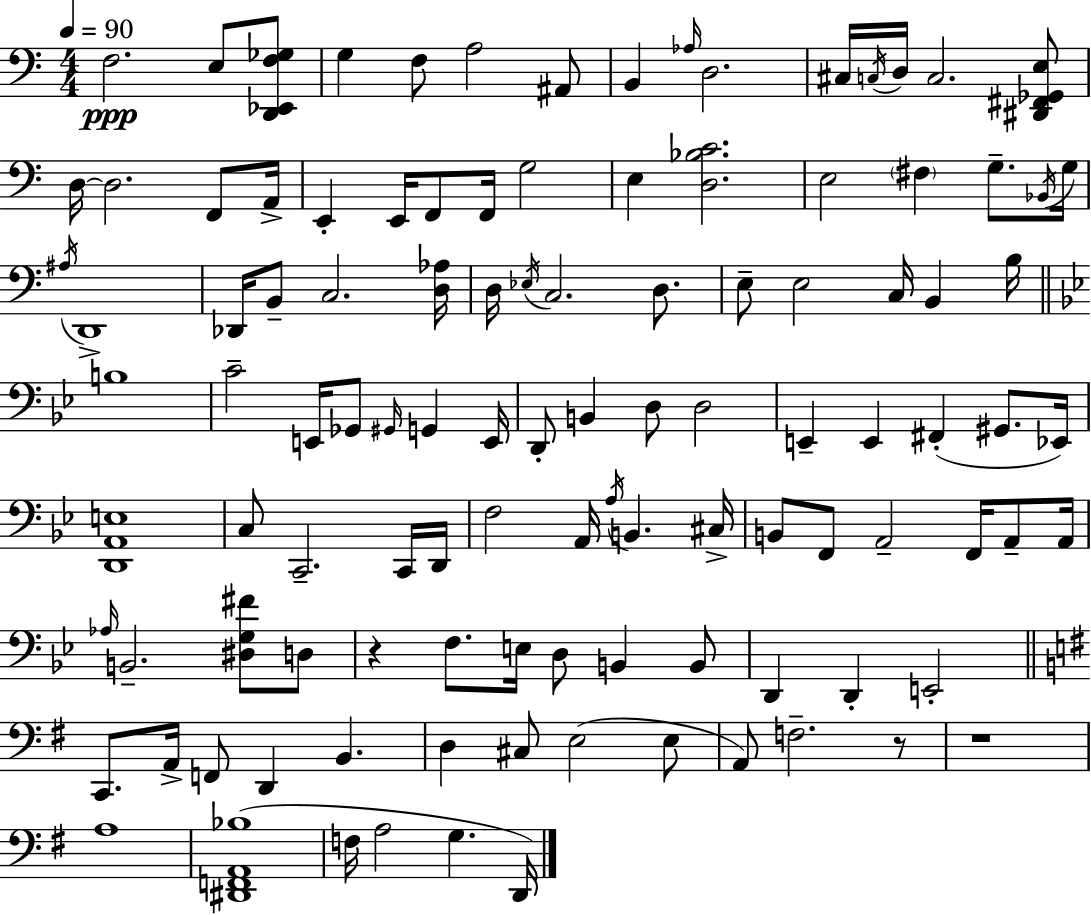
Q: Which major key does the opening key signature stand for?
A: C major